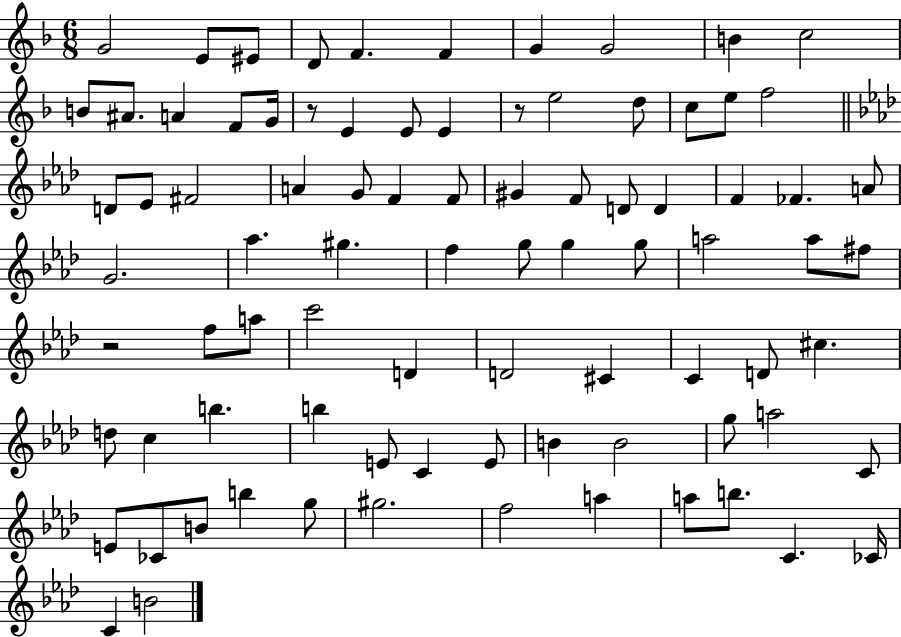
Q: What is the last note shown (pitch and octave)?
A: B4